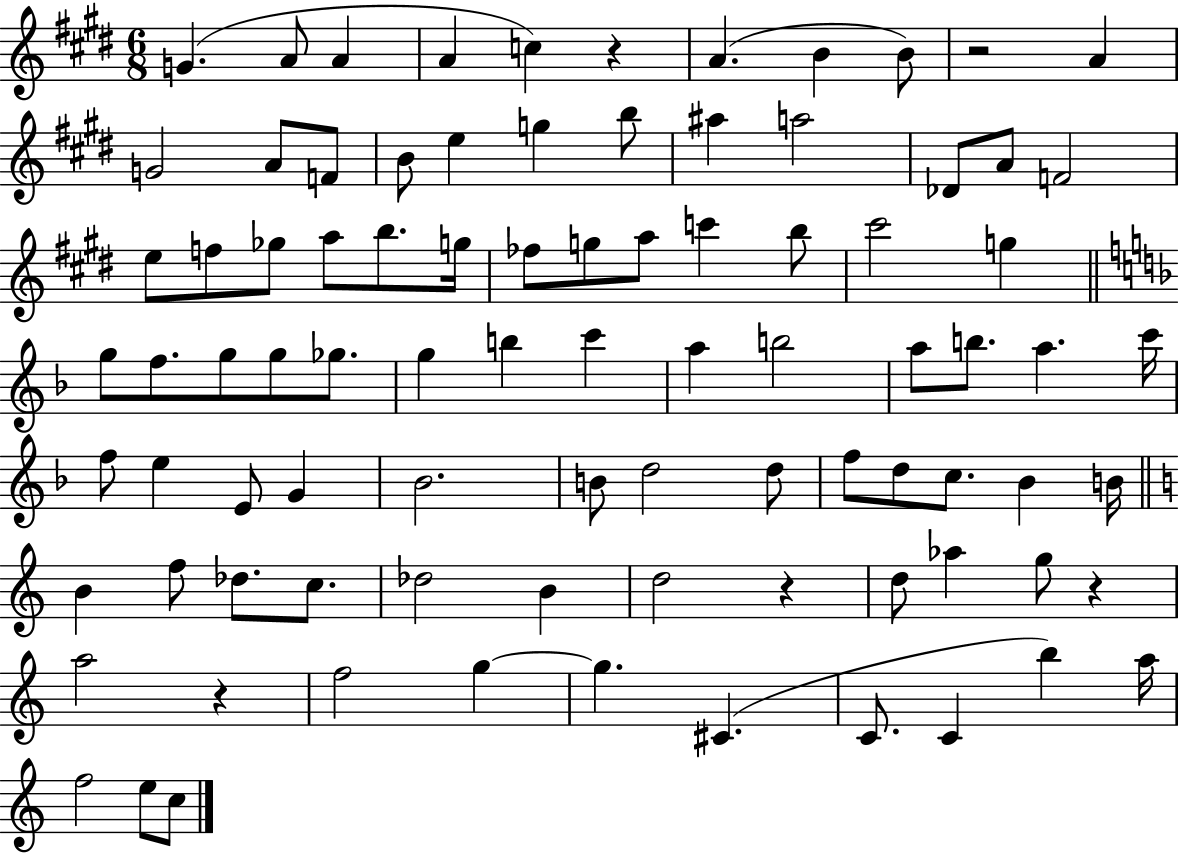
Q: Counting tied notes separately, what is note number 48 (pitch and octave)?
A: C6